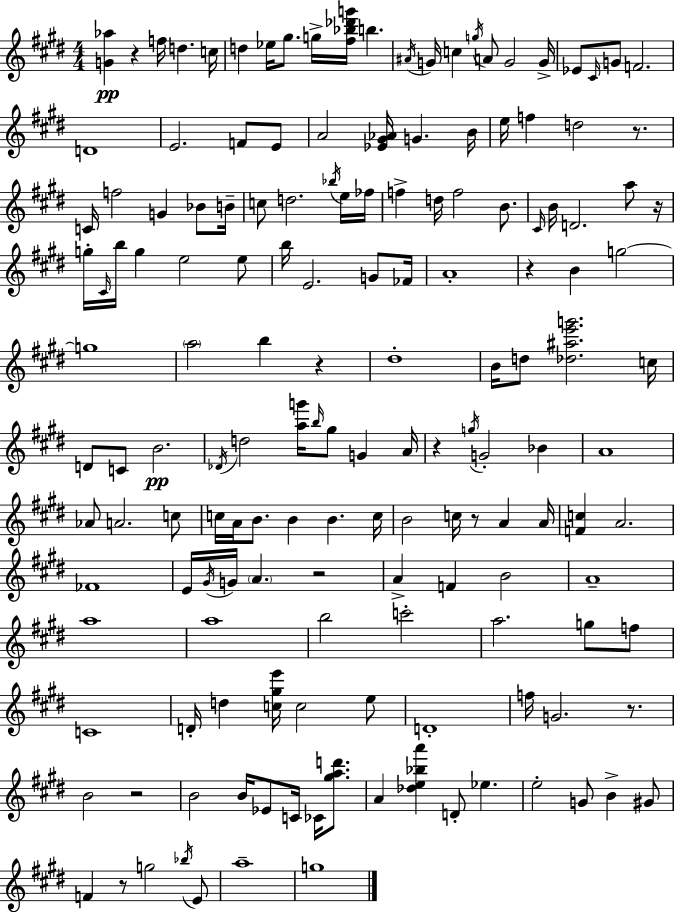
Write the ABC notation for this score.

X:1
T:
M:4/4
L:1/8
K:E
!pp![=G_a]2 z2 =f/2 =d3 =c/2 | =d2 _e/2 g3/2 !accent!=g/2 [f_b_d'=g']/2 =b3 | {/^A/2} =G/2 =c2 {/=g/2} =A =G4 !accent!=G/2 | _E {C/2} =G =F6 |
=D8 | E6 =F E | A4 [_EG_A]/2 =G3 B/2 | e/2 =f2 =d4 z3/2 |
=C/2 =f4 =G2 _B !tenuto!=B/2 | =c =d6 {/_b/2} e/2 _f/2 | !accent!=f2 =d/2 =f4 B3/2 | {C/2} B/2 =D6 a z/2 |
.=g/2 {C/2} b/2 =g2 e4 e | b/2 E6 =G _F/2 | .A8 | z2 B2 =g4- |
=g8 | a4 b2 z2 | .d8 | B/2 =d [_d^ae'=g']6 =c/2 |
=D =C !pp!B6 | {/_D/2} =d4 [a=g']/2 {b/2} ^g =G2 A/2 | z2 {/=g/2} .=G4 _B2 | A8 |
_A =A6 =c | =c/2 A/2 B3/2 B2 B3 =c/2 | B4 =c/2 z A2 A/2 | [=F=c]2 A6 |
_F8 | E/2 {/G/2} =G/2 A3 z4 | !accent!A2 =F2 B4 | !tenuto!A8 |
a8 | a8 | b4 .=c'4 | a6 =g =f |
=C8 | .=D/2 =d2 [=cge']/2 =c4 e | .=D8 | =f/2 =G6 z3/2 |
B4 z4 | B4 B/2 _E =C/2 _C/2 [ga=d']3/2 | A2 [_de_ba']2 .=D _e3 | .e4 =G !accent!B2 ^G |
=F2 z =g4 {/_b/2} E | !tenuto!a8 | =g8 |]